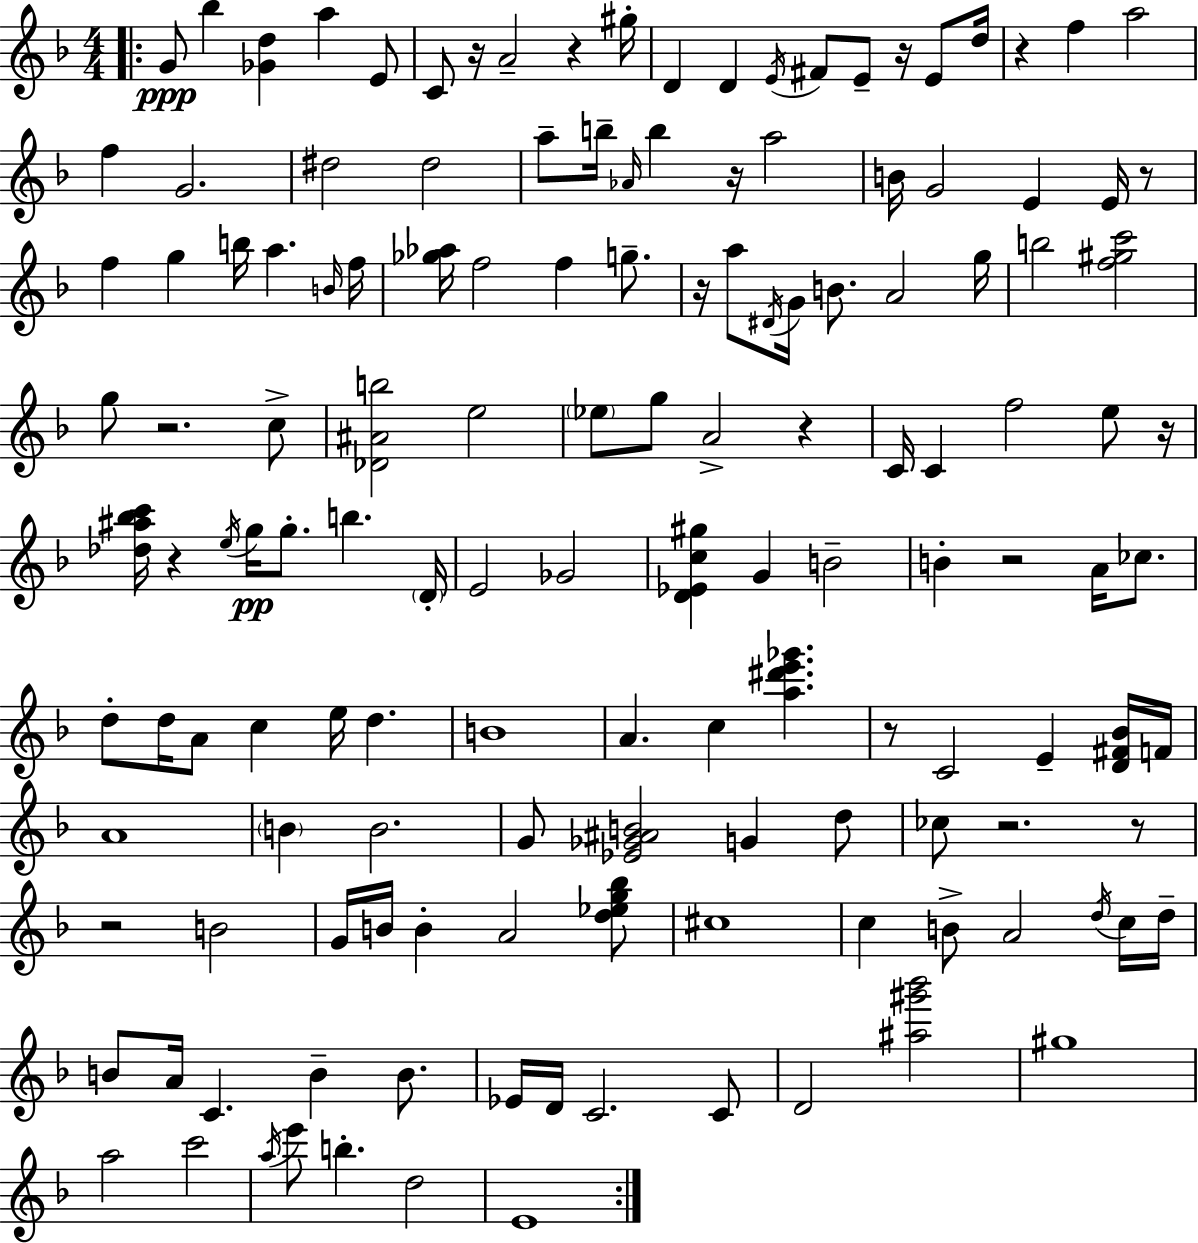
X:1
T:
M:4/4
L:1/8
K:Dm
|: !ppp!G b2 [_Gd]2 a2 E | C z/2 !tenuto!A4 z2 .^g/2 | D2 D2 {/E/2} ^F !tenuto!E z/2 E d/2 | z2 f2 a4 |
f2 G6 | ^d4 ^d4 | !tenuto!a !tenuto!=b/2 {_A/2} =b2 z/2 =a4 | =B/2 G4 E2 E/2 z |
f2 g2 =b/2 a3 {=B/2} f/2 | [_g_a]/2 f4 f2 !tenuto!=g3/2 | z/2 a {/^D/2} G/2 =B3/2 A4 g/2 | =b4 [f^gc']4 |
g z6 !accent!c | [_D^A=b]4 e4 | _e g !accent!A4 z2 | C/2 C2 f4 e z/2 |
[_d^abc']/2 z2 {/e/2} !pp!g/2 .g3/2 =b3 .=D/2 | E4 _G4 | [D_Ec^g]2 =G2 !tenuto!=B4 | .=B2 z4 A/2 _c3/2 |
.d d/2 A c2 e/2 d3 | =B8 | A3 c2 [a^d'e'_g']3 | z C4 !tenuto!E2 [D^FB]/2 =F/2 |
A8 | =B2 =B6 | G [_E_G^A=B]4 =G2 d | _c z6 z |
z4 =B4 | G/2 =B/2 .=B2 A4 [d_eg_b] | ^c8 | c2 !accent!=B A4 {/d/2} c/2 !tenuto!d/2 |
=B A/2 C3 !tenuto!=B2 =B3/2 | _E/2 D/2 C6 C | D4 [^a^g'b']4 | ^g8 |
a4 c'4 | {/a/2} e' .=b3 d4 | E8 :|